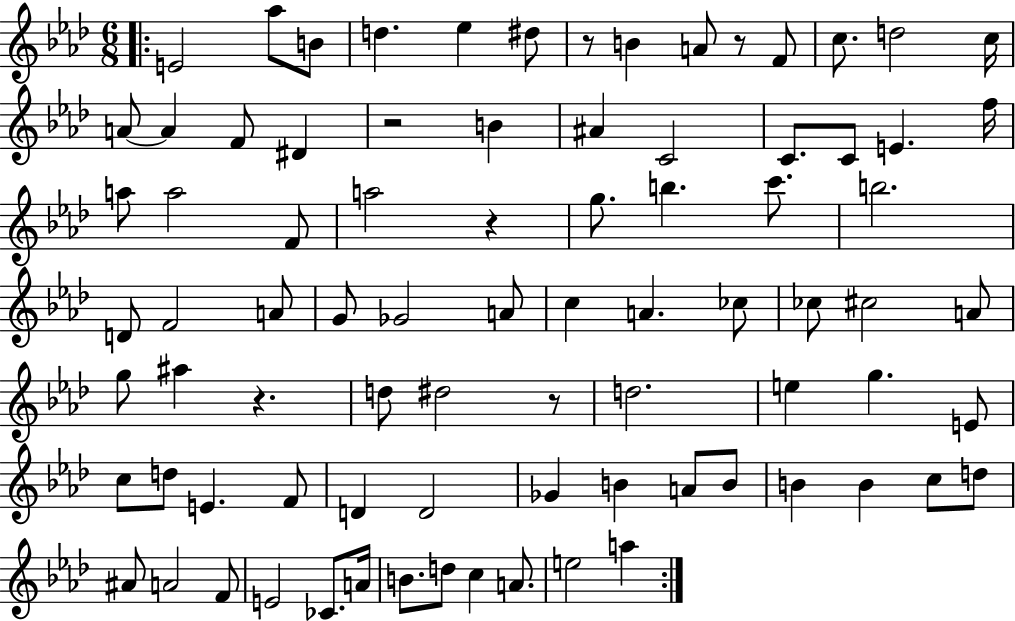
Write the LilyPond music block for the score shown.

{
  \clef treble
  \numericTimeSignature
  \time 6/8
  \key aes \major
  \repeat volta 2 { \bar ".|:" e'2 aes''8 b'8 | d''4. ees''4 dis''8 | r8 b'4 a'8 r8 f'8 | c''8. d''2 c''16 | \break a'8~ a'4 f'8 dis'4 | r2 b'4 | ais'4 c'2 | c'8. c'8 e'4. f''16 | \break a''8 a''2 f'8 | a''2 r4 | g''8. b''4. c'''8. | b''2. | \break d'8 f'2 a'8 | g'8 ges'2 a'8 | c''4 a'4. ces''8 | ces''8 cis''2 a'8 | \break g''8 ais''4 r4. | d''8 dis''2 r8 | d''2. | e''4 g''4. e'8 | \break c''8 d''8 e'4. f'8 | d'4 d'2 | ges'4 b'4 a'8 b'8 | b'4 b'4 c''8 d''8 | \break ais'8 a'2 f'8 | e'2 ces'8. a'16 | b'8. d''8 c''4 a'8. | e''2 a''4 | \break }
}